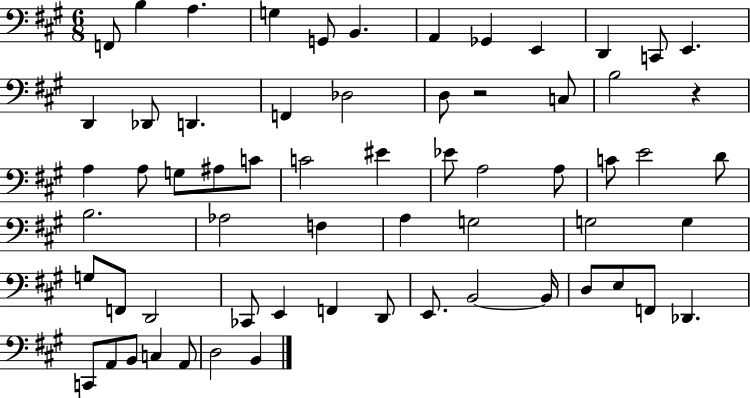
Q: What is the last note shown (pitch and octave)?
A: B2